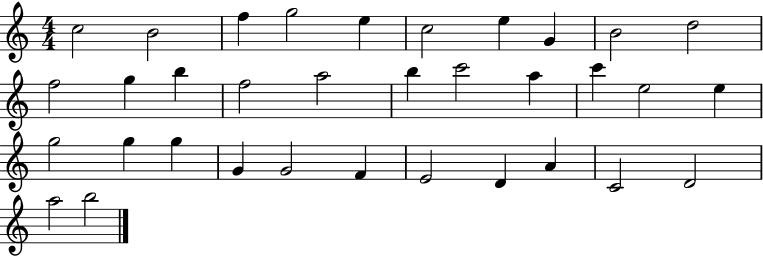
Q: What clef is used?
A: treble